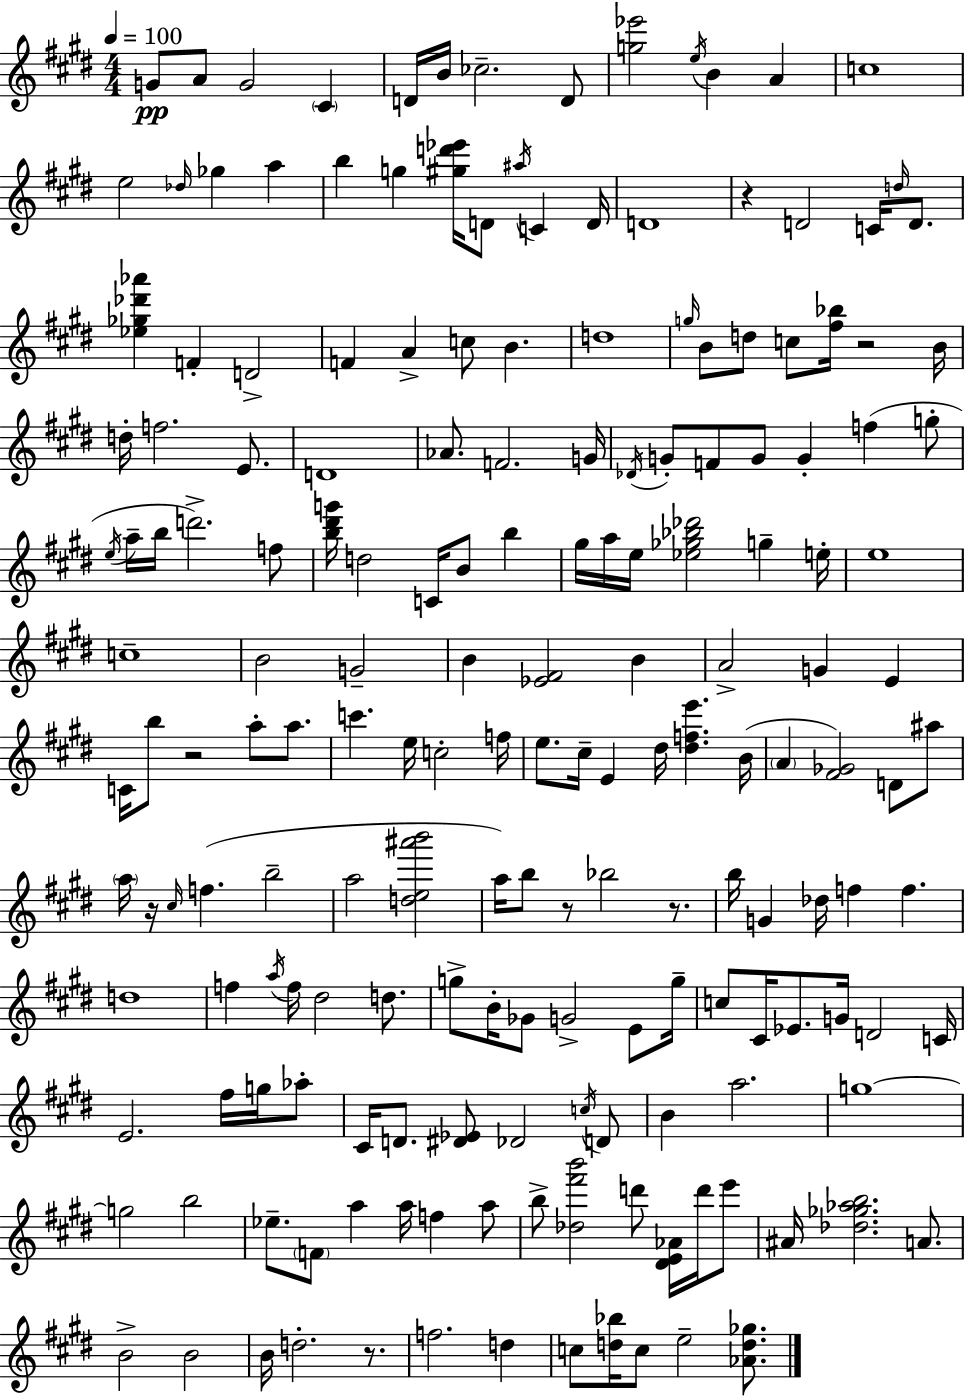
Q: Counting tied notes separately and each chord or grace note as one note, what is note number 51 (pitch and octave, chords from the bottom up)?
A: Db4